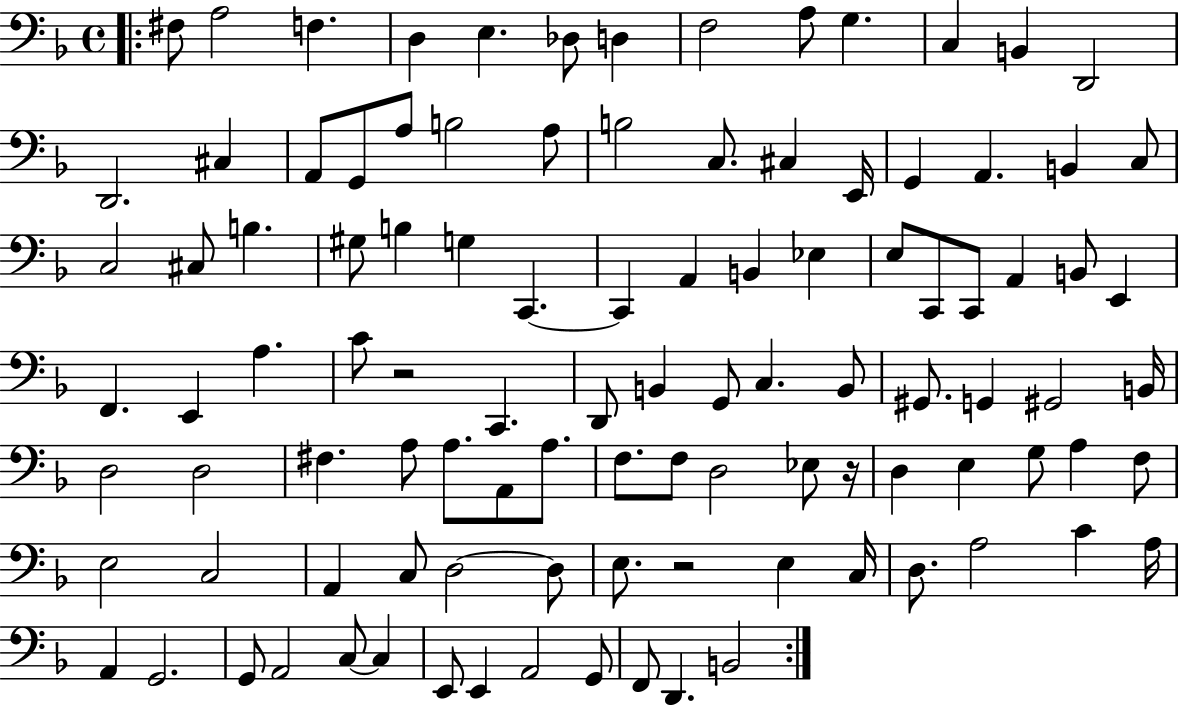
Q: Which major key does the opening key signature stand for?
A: F major